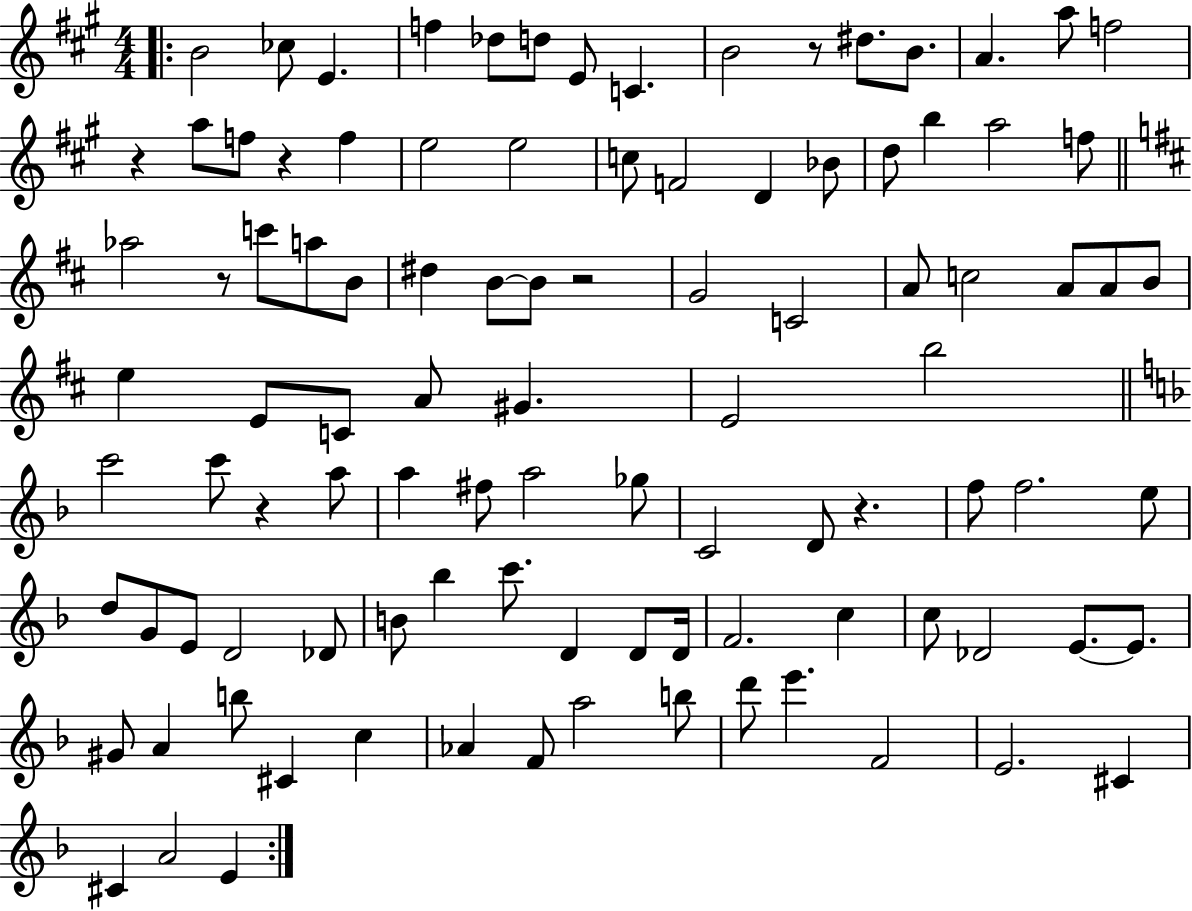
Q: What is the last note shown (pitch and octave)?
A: E4